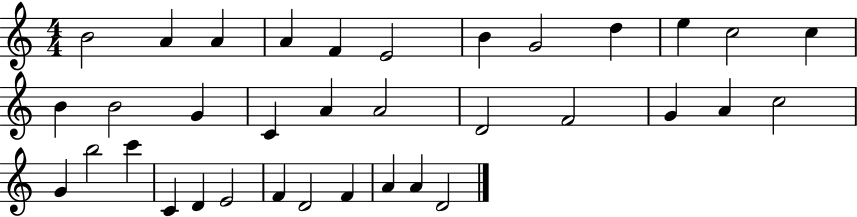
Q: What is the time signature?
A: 4/4